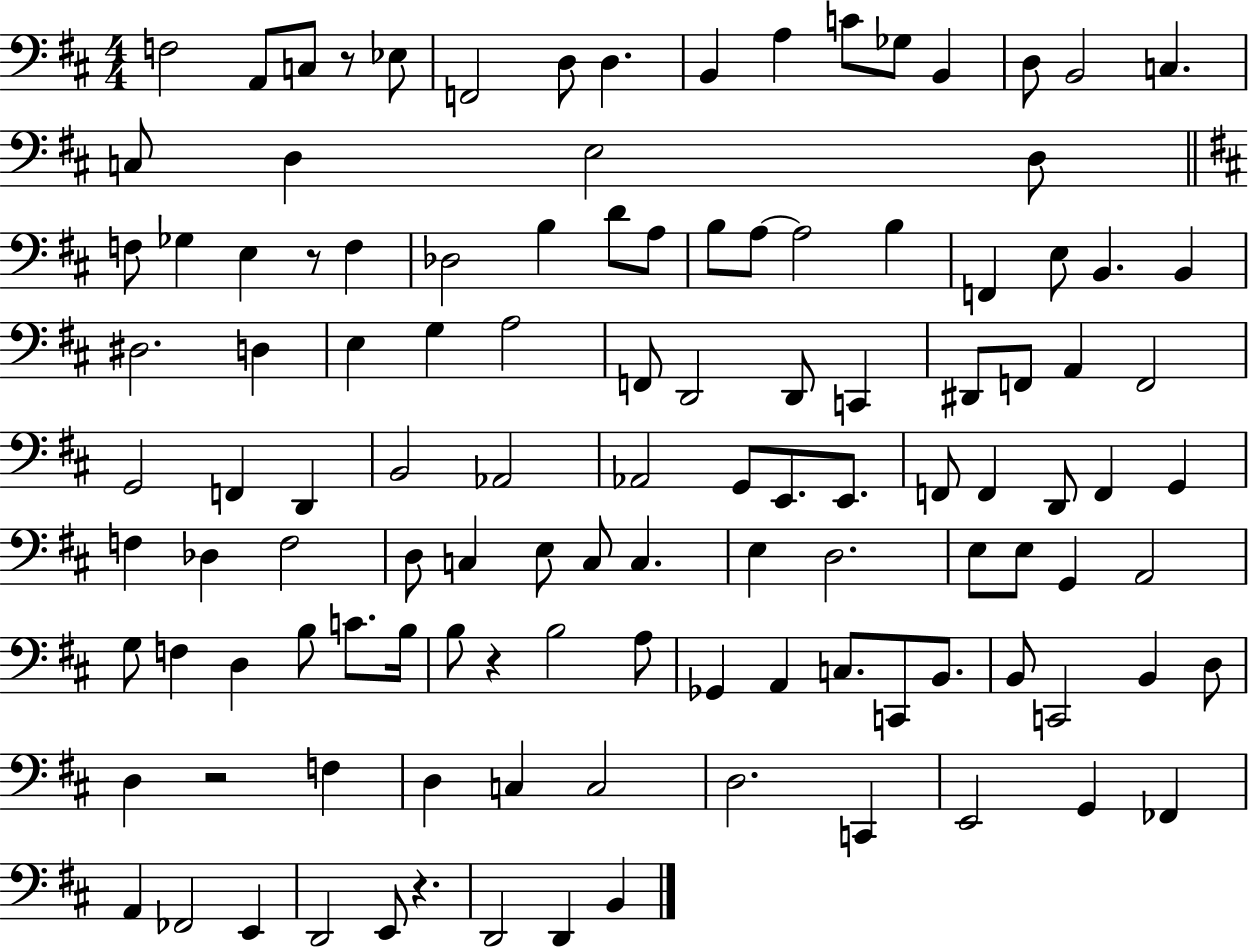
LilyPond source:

{
  \clef bass
  \numericTimeSignature
  \time 4/4
  \key d \major
  f2 a,8 c8 r8 ees8 | f,2 d8 d4. | b,4 a4 c'8 ges8 b,4 | d8 b,2 c4. | \break c8 d4 e2 d8 | \bar "||" \break \key d \major f8 ges4 e4 r8 f4 | des2 b4 d'8 a8 | b8 a8~ a2 b4 | f,4 e8 b,4. b,4 | \break dis2. d4 | e4 g4 a2 | f,8 d,2 d,8 c,4 | dis,8 f,8 a,4 f,2 | \break g,2 f,4 d,4 | b,2 aes,2 | aes,2 g,8 e,8. e,8. | f,8 f,4 d,8 f,4 g,4 | \break f4 des4 f2 | d8 c4 e8 c8 c4. | e4 d2. | e8 e8 g,4 a,2 | \break g8 f4 d4 b8 c'8. b16 | b8 r4 b2 a8 | ges,4 a,4 c8. c,8 b,8. | b,8 c,2 b,4 d8 | \break d4 r2 f4 | d4 c4 c2 | d2. c,4 | e,2 g,4 fes,4 | \break a,4 fes,2 e,4 | d,2 e,8 r4. | d,2 d,4 b,4 | \bar "|."
}